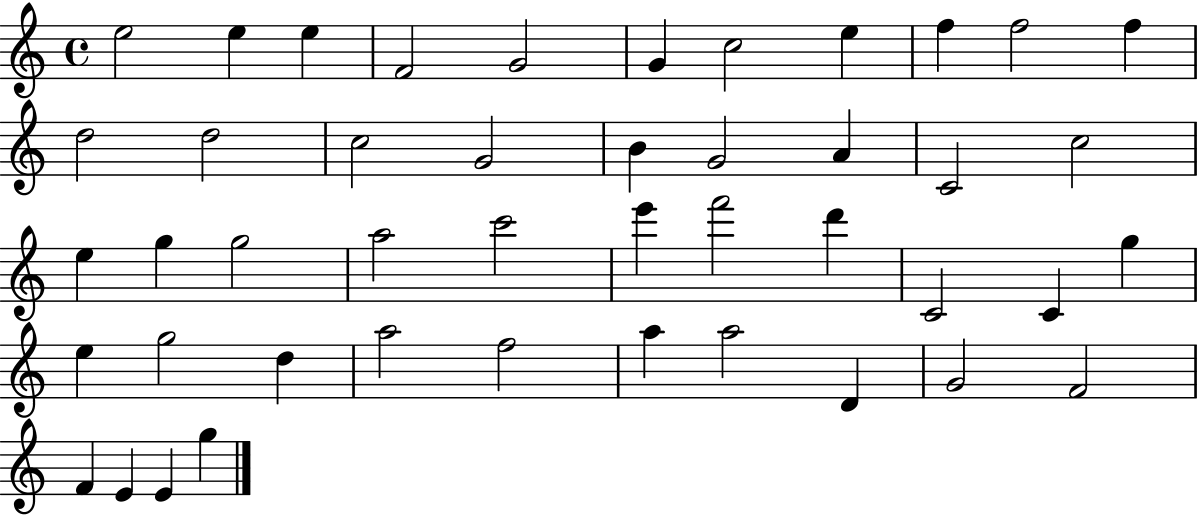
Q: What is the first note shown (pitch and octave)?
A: E5